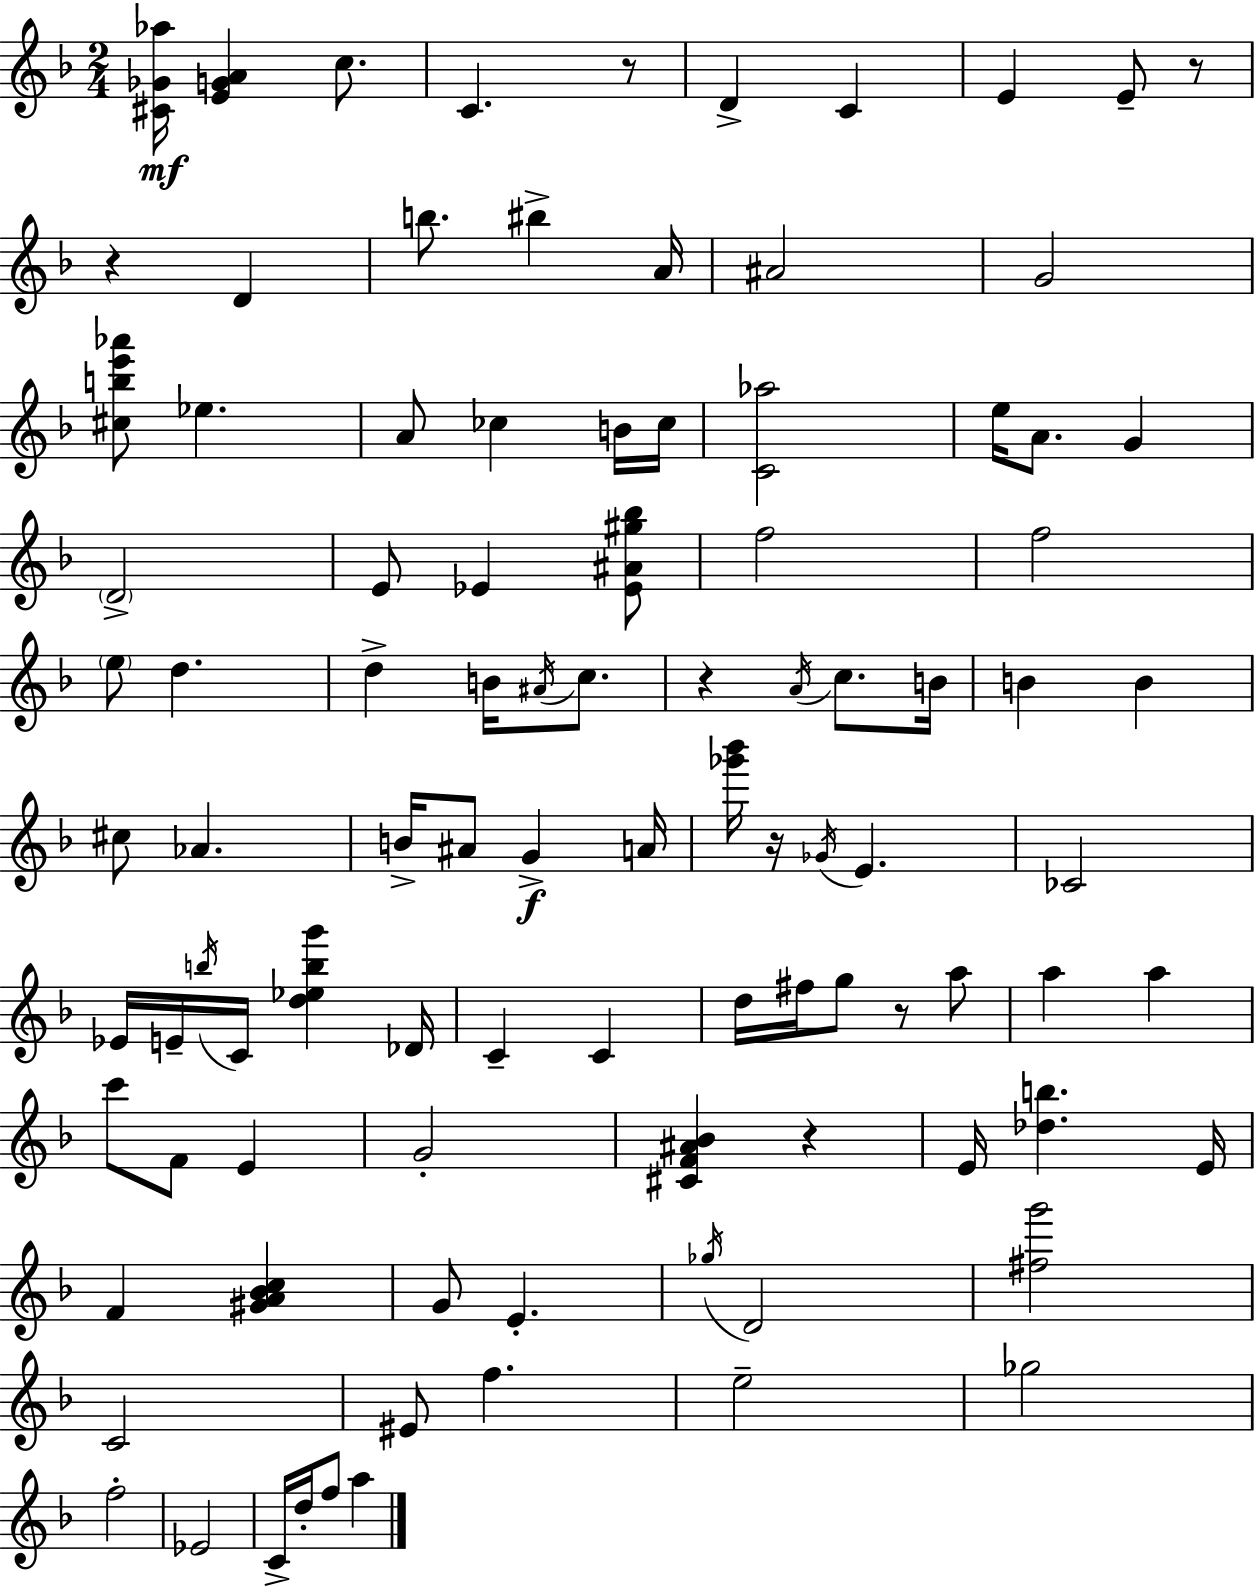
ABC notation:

X:1
T:
M:2/4
L:1/8
K:F
!mf![^C_G_a]/2 [E=G=A]2 =c3/2 | C3 z | !accent!D2 C2 | E2 !tenuto!E z |
z2 D2 | =b3/2 !accent!^b2 A/2 | ^A4 | G4 |
[^c=be'_a'] _e3 | A _c2 =B/2 _c/2 | [C_a]4 | e/2 A3/2 G2 |
!accent!D4 | E _E2 [_E^A^gb] | f4 | f4 |
e d3 | !accent!d2 =B/2 {/^A/2} c3/2 | z2 {/A/2} c3/2 =B/2 | =B2 =B2 |
^c _A3 | !accent!=B/2 ^A !f!!accent!G2 =A/2 | [_g'b']/2 z/2 {/_G/2} E3 | _C4 |
_E/2 !tenuto!=E/2 {/=b/2} C/2 [d_e=bg']2 _D/2 | !tenuto!C2 C2 | d/2 ^f/2 g z a | a2 a2 |
c' F E2 | .G4 | [^CF^AB]2 z2 | E/2 [_d=b]3 E/2 |
F2 [^GABc]2 | G .E3 | {/_g/2} D4 | [^fg']4 |
C4 | ^E f3 | !tenuto!e4 | _g4 |
.f4 | _E4 | !accent!C/2 .d/2 f a2 |]